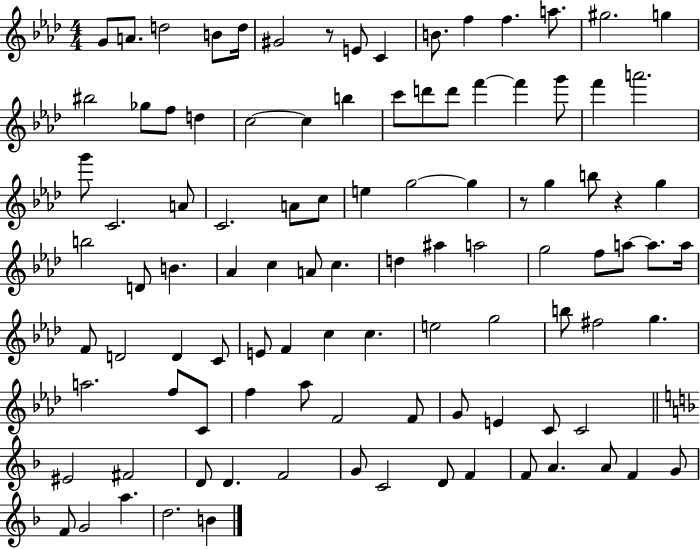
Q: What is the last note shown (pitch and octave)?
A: B4